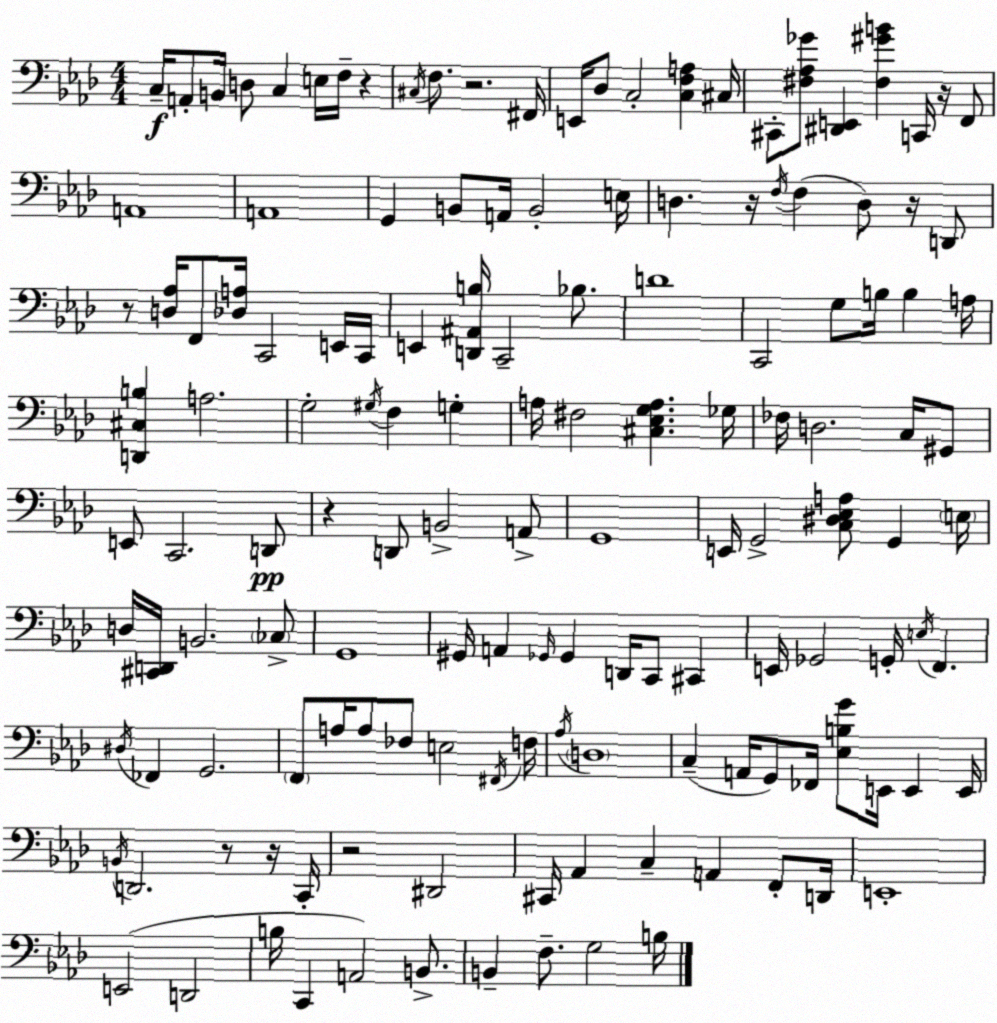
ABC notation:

X:1
T:
M:4/4
L:1/8
K:Fm clef=bass
!f!!tenuto!C,/2 .=A,, =B,,/2 =D, C,2 =E,/2 !tenuto!F,/2 z2 | {/^C,/2} F,3/2 z6 ^F,,/2 | =E,,/2 D, .C,4 [C,F,=A,]2 ^C,/2 | .^C,, [^F,A,_G] [^D,,=E,,]2 [^F,^G=B]2 =C,,/2 z/2 =F,, |
=A,,8 | =A,,8 | G,,2 =B,, =A,,/2 .=B,,4 =E,/2 | =D,3 z/2 {/F,/2} (F,2 =D,) z/2 =D,, |
z [=D,A,]/2 F,, [_D,=A,]/2 C,,4 =E,,/2 C,,/2 | =E,,2 [=D,,^A,,=B,]/2 !tenuto!C,,4 _B,3/2 | =D8 | C,,4 G, =B,/2 =B,2 =A,/2 |
[=D,,^C,=B,]2 =A,6 | .G,4 {/^G,/2} F,2 .=G,2 | =A,/2 ^F,4 [^C,E,G,=A,]3 _G,/2 | _F,/2 =D,6 C,/2 ^G,, |
=E,, C,,6 !pp!=D,, | z2 =D,, !accent!=B,,4 !accent!=A,, | G,,8 | =E,,/2 !accent!G,,4 [C,^D,_E,=A,] G,,2 =E,/2 |
=D,/2 [^C,,=D,,]/2 =B,,6 !accent!_C, | G,,8 | ^G,,/2 =A,,2 {_G,,/2} _G,,2 =D,,/2 C,, ^C,,2 | =E,,/2 _G,,4 .=G,,/2 {/=E,/2} F,,3 |
{/^D,/2} _F,,2 G,,6 | F,, =A,/2 =A, _F, =E,4 {/^F,,/2} =F,/2 | {/A,/2} =D,8 | (!tenuto!C,2 =A,,/2 G,,) _F,,/2 [E,=B,G] =E,,/2 =E,,2 =E,,/2 |
{/=B,,/2} =D,,6 z z/2 .C,,/2 | z4 ^D,,4 | ^C,,/2 A,,2 !tenuto!=C,2 =A,,2 .F,, =D,,/2 | .=E,,8 |
(=E,,4 =D,,4 | =B,/2 C,,2 =A,,4) !accent!=B,,3/2 | !tenuto!=B,,2 !tenuto!F,3/2 G,4 =B,/2 |]